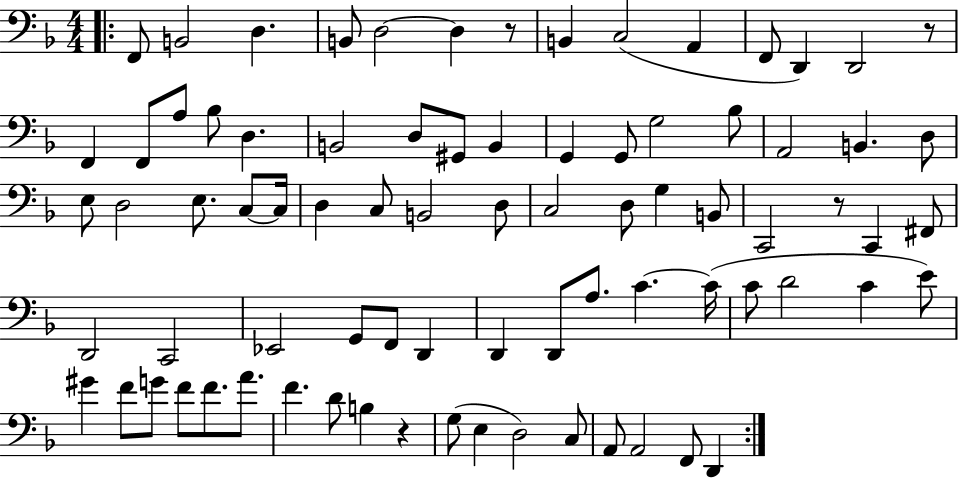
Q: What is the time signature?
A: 4/4